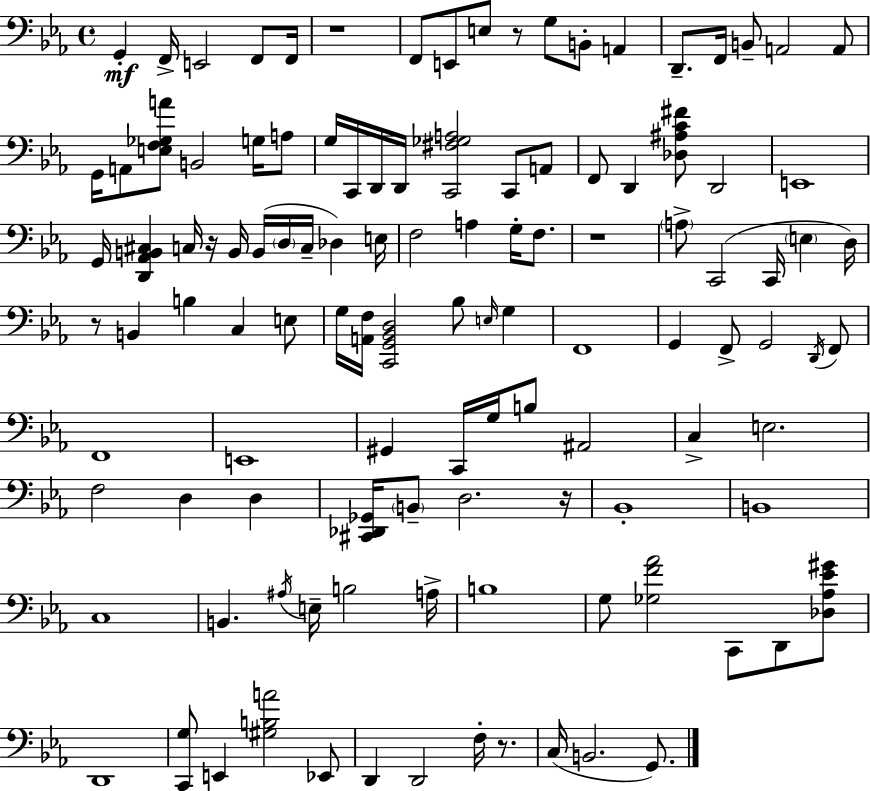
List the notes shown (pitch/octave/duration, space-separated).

G2/q F2/s E2/h F2/e F2/s R/w F2/e E2/e E3/e R/e G3/e B2/e A2/q D2/e. F2/s B2/e A2/h A2/e G2/s A2/e [E3,F3,Gb3,A4]/e B2/h G3/s A3/e G3/s C2/s D2/s D2/s [C2,F#3,Gb3,A3]/h C2/e A2/e F2/e D2/q [Db3,A#3,C4,F#4]/e D2/h E2/w G2/s [D2,Ab2,B2,C#3]/q C3/s R/s B2/s B2/s D3/s C3/s Db3/q E3/s F3/h A3/q G3/s F3/e. R/w A3/e C2/h C2/s E3/q D3/s R/e B2/q B3/q C3/q E3/e G3/s [A2,F3]/s [C2,G2,Bb2,D3]/h Bb3/e {E3/s} G3/q F2/w G2/q F2/e G2/h {D2/s} F2/e F2/w E2/w G#2/q C2/s G3/s B3/e A#2/h C3/q E3/h. F3/h D3/q D3/q [C#2,Db2,Gb2]/s B2/e D3/h. R/s Bb2/w B2/w C3/w B2/q. {A#3/s} E3/s B3/h A3/s B3/w G3/e [Gb3,F4,Ab4]/h C2/e D2/e [Db3,Ab3,Eb4,G#4]/e D2/w [C2,G3]/e E2/q [G#3,B3,A4]/h Eb2/e D2/q D2/h F3/s R/e. C3/s B2/h. G2/e.